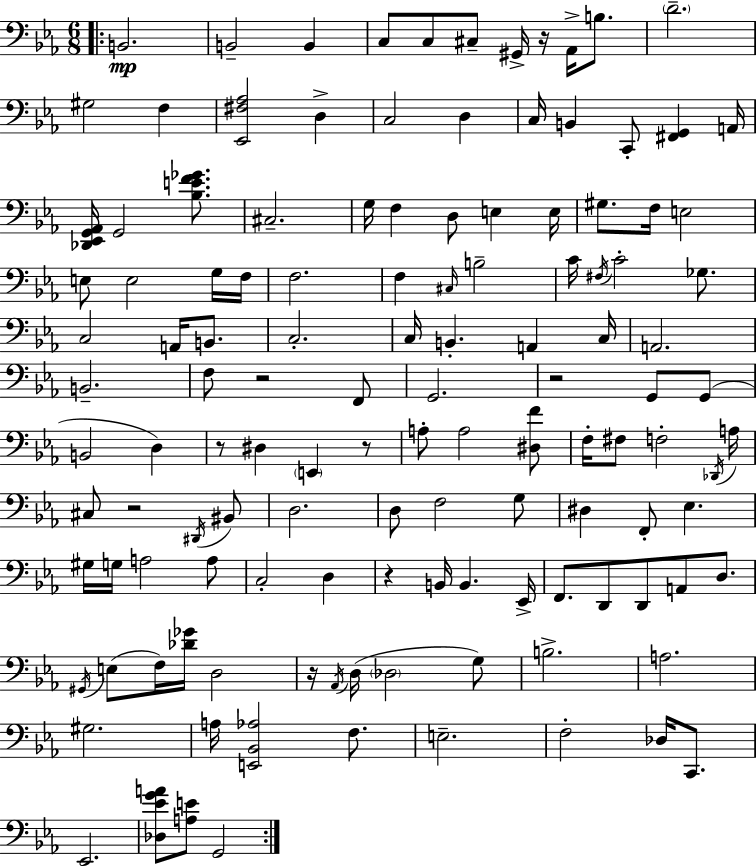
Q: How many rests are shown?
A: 8